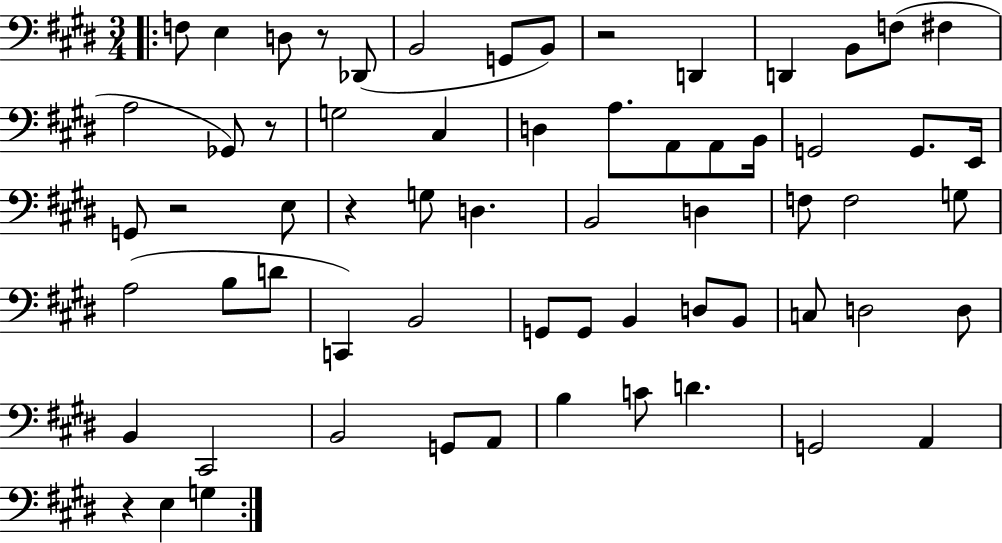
{
  \clef bass
  \numericTimeSignature
  \time 3/4
  \key e \major
  \repeat volta 2 { \bar ".|:" f8 e4 d8 r8 des,8( | b,2 g,8 b,8) | r2 d,4 | d,4 b,8 f8( fis4 | \break a2 ges,8) r8 | g2 cis4 | d4 a8. a,8 a,8 b,16 | g,2 g,8. e,16 | \break g,8 r2 e8 | r4 g8 d4. | b,2 d4 | f8 f2 g8 | \break a2( b8 d'8 | c,4) b,2 | g,8 g,8 b,4 d8 b,8 | c8 d2 d8 | \break b,4 cis,2 | b,2 g,8 a,8 | b4 c'8 d'4. | g,2 a,4 | \break r4 e4 g4 | }
}